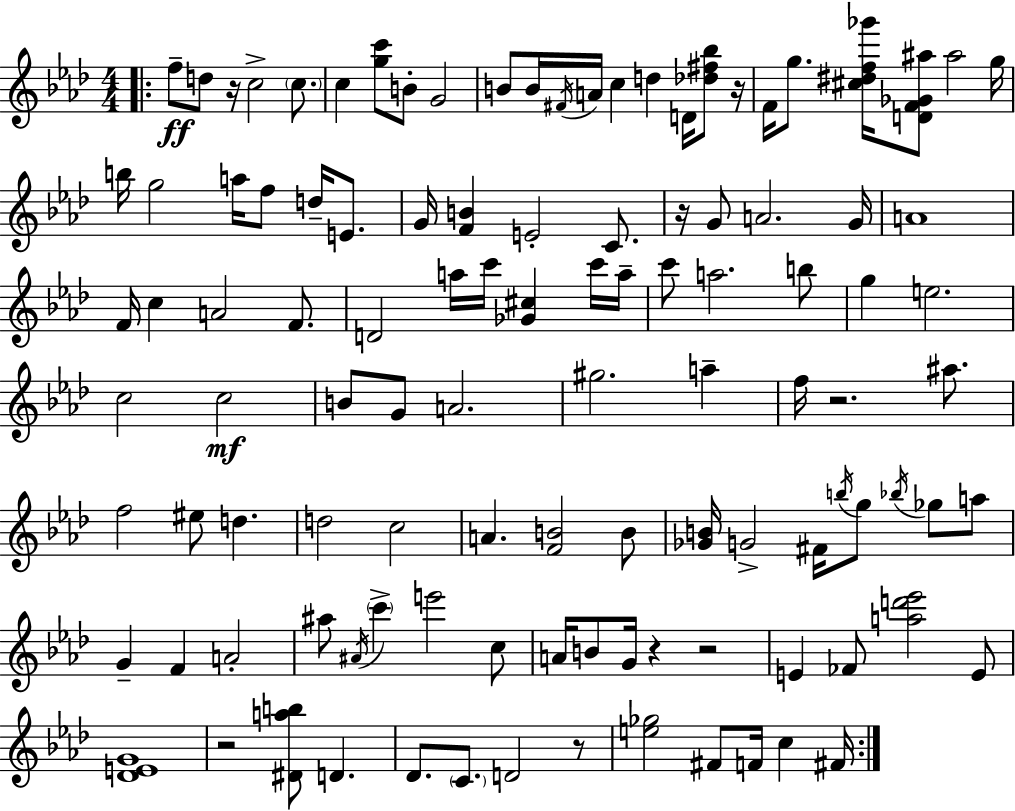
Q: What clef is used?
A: treble